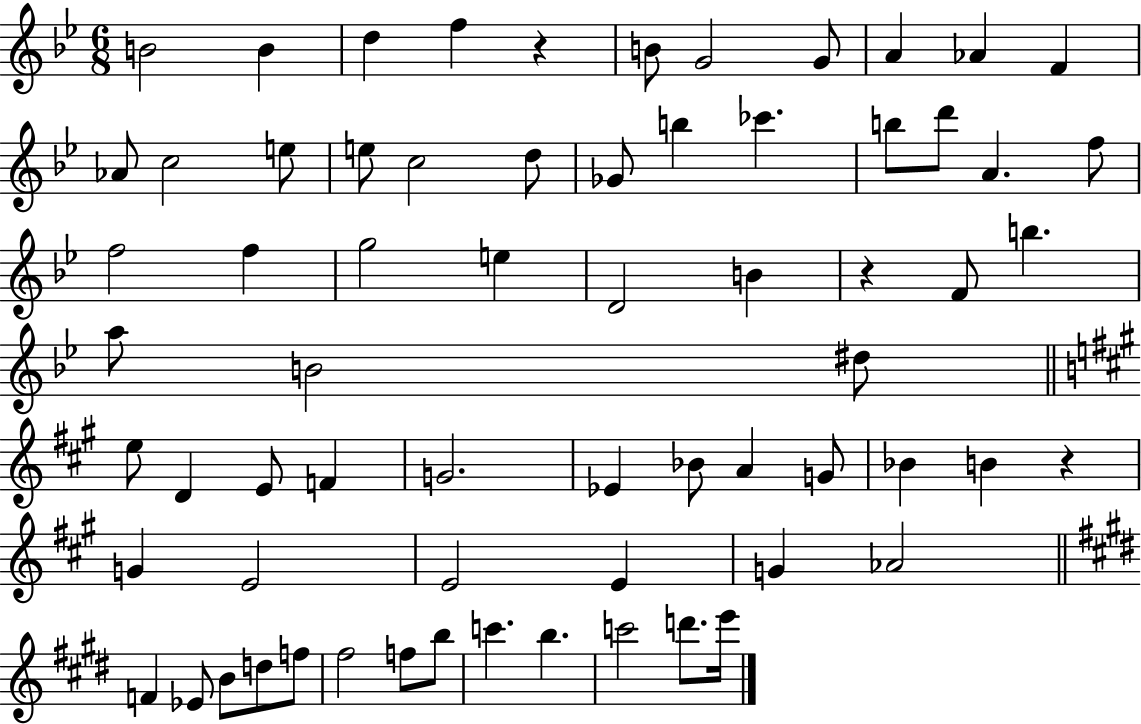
{
  \clef treble
  \numericTimeSignature
  \time 6/8
  \key bes \major
  b'2 b'4 | d''4 f''4 r4 | b'8 g'2 g'8 | a'4 aes'4 f'4 | \break aes'8 c''2 e''8 | e''8 c''2 d''8 | ges'8 b''4 ces'''4. | b''8 d'''8 a'4. f''8 | \break f''2 f''4 | g''2 e''4 | d'2 b'4 | r4 f'8 b''4. | \break a''8 b'2 dis''8 | \bar "||" \break \key a \major e''8 d'4 e'8 f'4 | g'2. | ees'4 bes'8 a'4 g'8 | bes'4 b'4 r4 | \break g'4 e'2 | e'2 e'4 | g'4 aes'2 | \bar "||" \break \key e \major f'4 ees'8 b'8 d''8 f''8 | fis''2 f''8 b''8 | c'''4. b''4. | c'''2 d'''8. e'''16 | \break \bar "|."
}